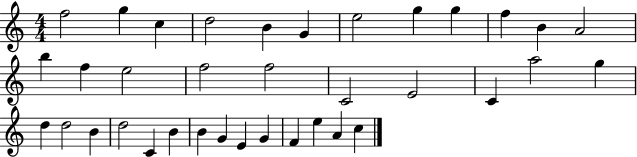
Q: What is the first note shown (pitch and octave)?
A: F5